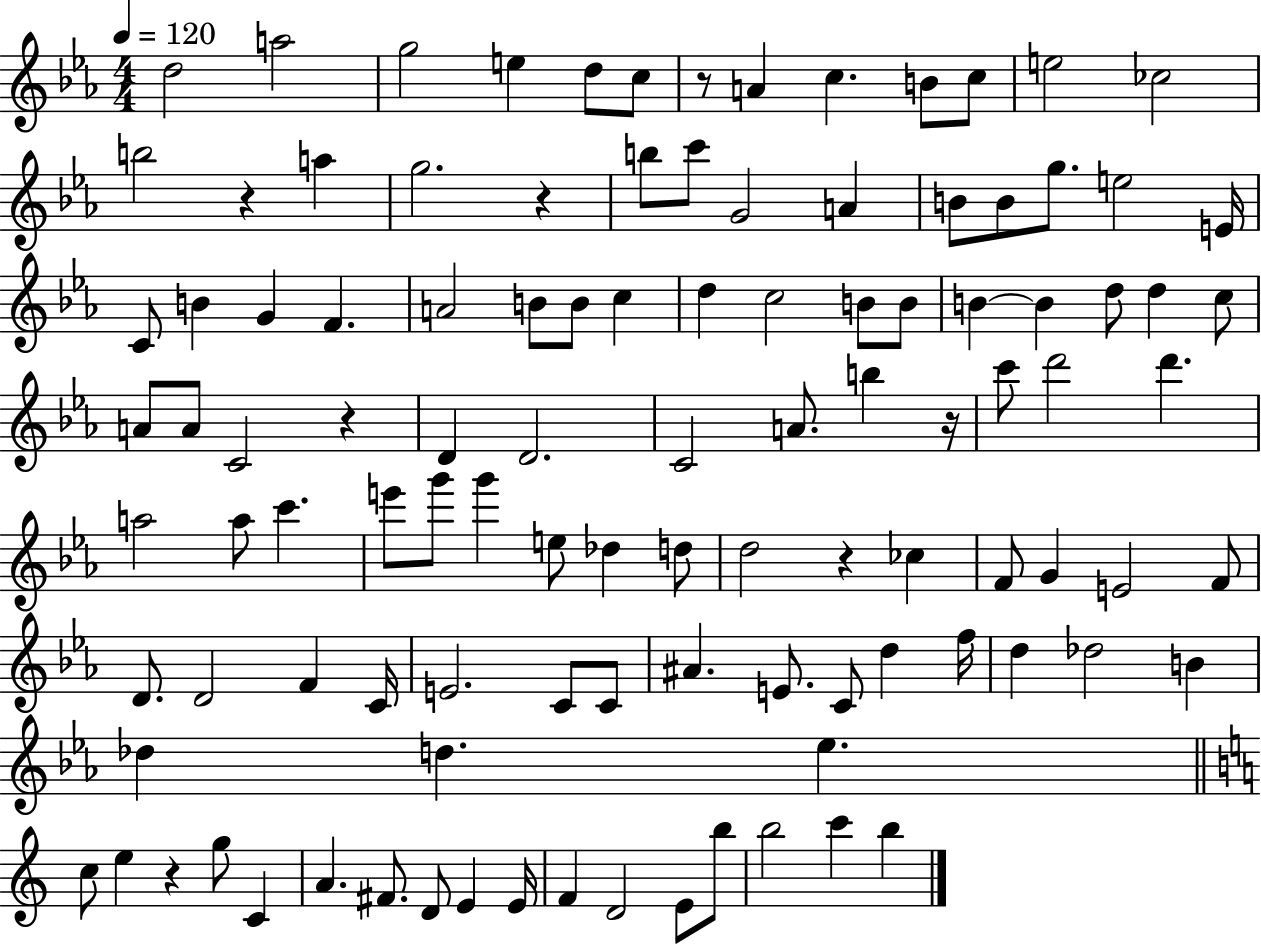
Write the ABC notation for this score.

X:1
T:
M:4/4
L:1/8
Q:1/4=120
K:Eb
d4 =a4 | g4 =e2 d c | z =A2 c3 =B c | =e4 _c4 |
=b4 z2 =a2 | g6 z2 | =b c' G4 =A2 | =B =B g3/2 =e4 =E/2 |
C =B2 G2 F3 | =A4 =B =B c2 | d2 c4 =B =B | =B2- =B2 d d2 c |
=A =A C4 z2 | D2 D6 | C4 =A3/2 =b2 z/2 | c' d'4 d'3 |
=a4 =a c'3 | =e' g' g'2 =e _d2 =d | d4 z2 _c2 | F G2 =E4 F |
D3/2 D4 F2 C/2 | =E6 C C | ^A3 =E3/2 C d2 f/2 | d2 _d4 =B2 |
_d2 =d3 e3 ||
K:C
c e2 z2 g C2 | A3 ^F3/2 D E2 E/2 | F2 D4 E b | b4 c'2 b2 |]